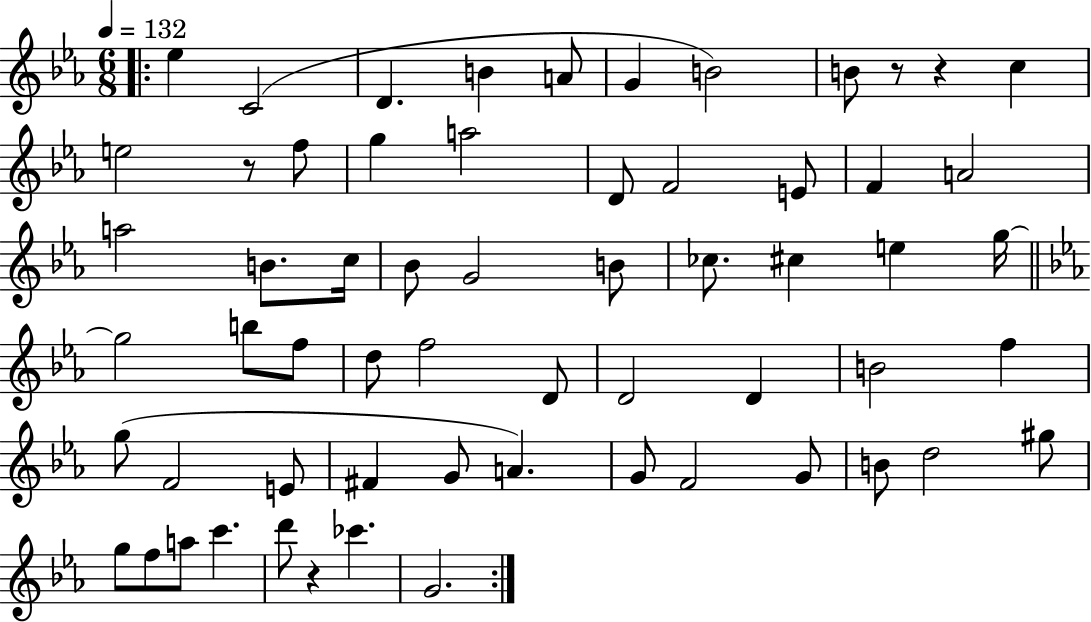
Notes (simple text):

Eb5/q C4/h D4/q. B4/q A4/e G4/q B4/h B4/e R/e R/q C5/q E5/h R/e F5/e G5/q A5/h D4/e F4/h E4/e F4/q A4/h A5/h B4/e. C5/s Bb4/e G4/h B4/e Cb5/e. C#5/q E5/q G5/s G5/h B5/e F5/e D5/e F5/h D4/e D4/h D4/q B4/h F5/q G5/e F4/h E4/e F#4/q G4/e A4/q. G4/e F4/h G4/e B4/e D5/h G#5/e G5/e F5/e A5/e C6/q. D6/e R/q Cb6/q. G4/h.